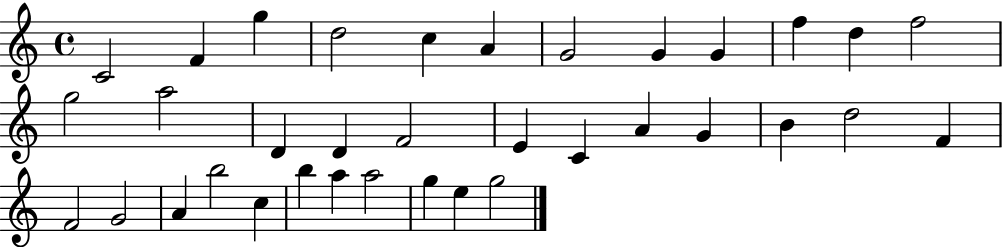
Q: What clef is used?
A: treble